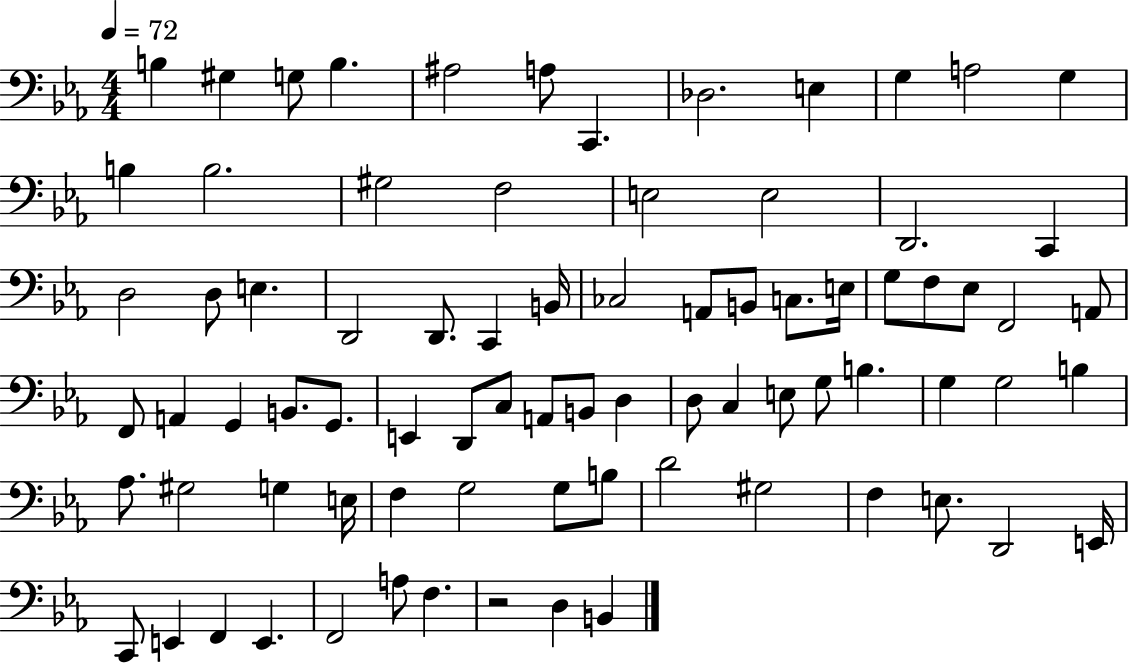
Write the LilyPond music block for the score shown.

{
  \clef bass
  \numericTimeSignature
  \time 4/4
  \key ees \major
  \tempo 4 = 72
  b4 gis4 g8 b4. | ais2 a8 c,4. | des2. e4 | g4 a2 g4 | \break b4 b2. | gis2 f2 | e2 e2 | d,2. c,4 | \break d2 d8 e4. | d,2 d,8. c,4 b,16 | ces2 a,8 b,8 c8. e16 | g8 f8 ees8 f,2 a,8 | \break f,8 a,4 g,4 b,8. g,8. | e,4 d,8 c8 a,8 b,8 d4 | d8 c4 e8 g8 b4. | g4 g2 b4 | \break aes8. gis2 g4 e16 | f4 g2 g8 b8 | d'2 gis2 | f4 e8. d,2 e,16 | \break c,8 e,4 f,4 e,4. | f,2 a8 f4. | r2 d4 b,4 | \bar "|."
}